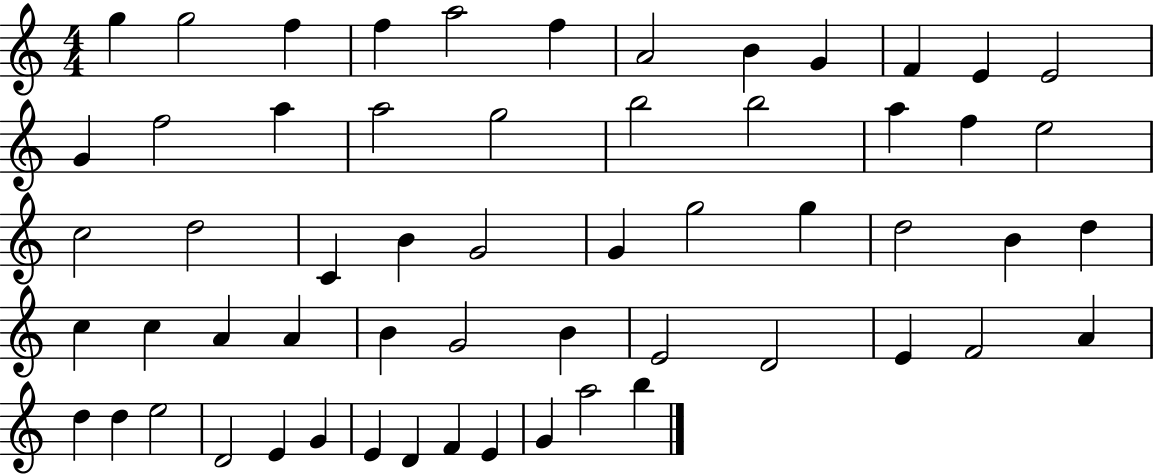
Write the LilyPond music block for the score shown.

{
  \clef treble
  \numericTimeSignature
  \time 4/4
  \key c \major
  g''4 g''2 f''4 | f''4 a''2 f''4 | a'2 b'4 g'4 | f'4 e'4 e'2 | \break g'4 f''2 a''4 | a''2 g''2 | b''2 b''2 | a''4 f''4 e''2 | \break c''2 d''2 | c'4 b'4 g'2 | g'4 g''2 g''4 | d''2 b'4 d''4 | \break c''4 c''4 a'4 a'4 | b'4 g'2 b'4 | e'2 d'2 | e'4 f'2 a'4 | \break d''4 d''4 e''2 | d'2 e'4 g'4 | e'4 d'4 f'4 e'4 | g'4 a''2 b''4 | \break \bar "|."
}